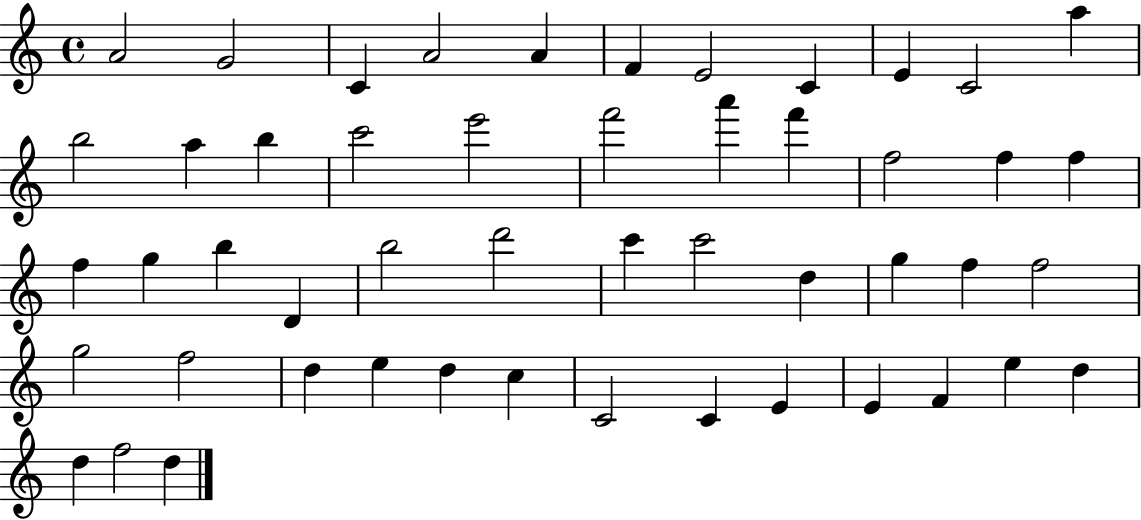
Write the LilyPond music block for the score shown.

{
  \clef treble
  \time 4/4
  \defaultTimeSignature
  \key c \major
  a'2 g'2 | c'4 a'2 a'4 | f'4 e'2 c'4 | e'4 c'2 a''4 | \break b''2 a''4 b''4 | c'''2 e'''2 | f'''2 a'''4 f'''4 | f''2 f''4 f''4 | \break f''4 g''4 b''4 d'4 | b''2 d'''2 | c'''4 c'''2 d''4 | g''4 f''4 f''2 | \break g''2 f''2 | d''4 e''4 d''4 c''4 | c'2 c'4 e'4 | e'4 f'4 e''4 d''4 | \break d''4 f''2 d''4 | \bar "|."
}